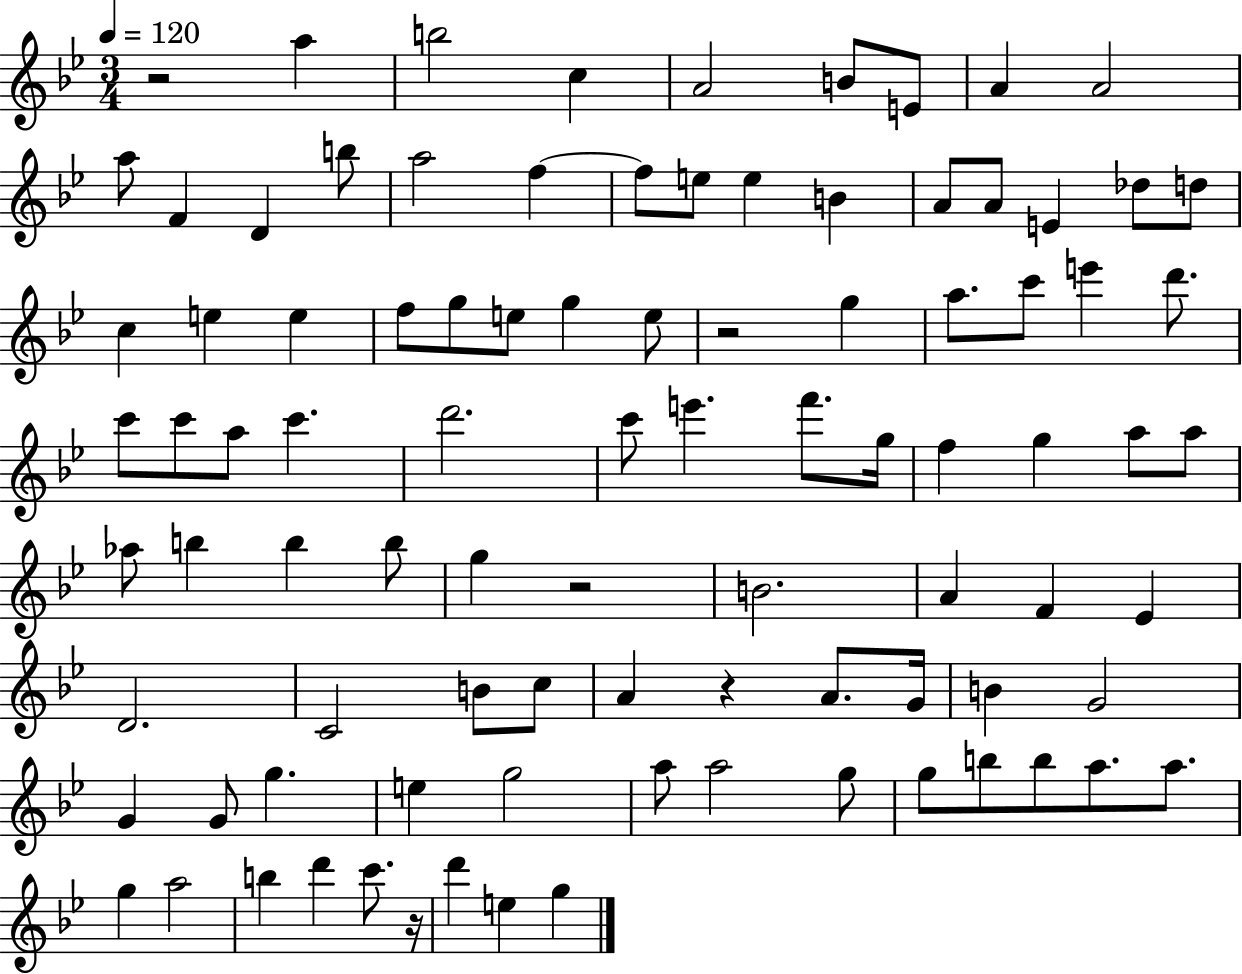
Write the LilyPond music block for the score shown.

{
  \clef treble
  \numericTimeSignature
  \time 3/4
  \key bes \major
  \tempo 4 = 120
  r2 a''4 | b''2 c''4 | a'2 b'8 e'8 | a'4 a'2 | \break a''8 f'4 d'4 b''8 | a''2 f''4~ | f''8 e''8 e''4 b'4 | a'8 a'8 e'4 des''8 d''8 | \break c''4 e''4 e''4 | f''8 g''8 e''8 g''4 e''8 | r2 g''4 | a''8. c'''8 e'''4 d'''8. | \break c'''8 c'''8 a''8 c'''4. | d'''2. | c'''8 e'''4. f'''8. g''16 | f''4 g''4 a''8 a''8 | \break aes''8 b''4 b''4 b''8 | g''4 r2 | b'2. | a'4 f'4 ees'4 | \break d'2. | c'2 b'8 c''8 | a'4 r4 a'8. g'16 | b'4 g'2 | \break g'4 g'8 g''4. | e''4 g''2 | a''8 a''2 g''8 | g''8 b''8 b''8 a''8. a''8. | \break g''4 a''2 | b''4 d'''4 c'''8. r16 | d'''4 e''4 g''4 | \bar "|."
}